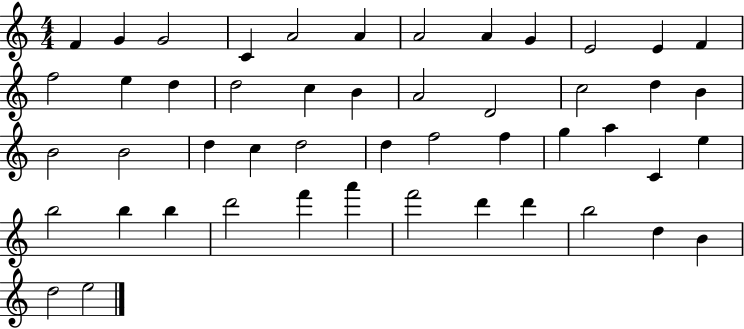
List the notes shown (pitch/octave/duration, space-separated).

F4/q G4/q G4/h C4/q A4/h A4/q A4/h A4/q G4/q E4/h E4/q F4/q F5/h E5/q D5/q D5/h C5/q B4/q A4/h D4/h C5/h D5/q B4/q B4/h B4/h D5/q C5/q D5/h D5/q F5/h F5/q G5/q A5/q C4/q E5/q B5/h B5/q B5/q D6/h F6/q A6/q F6/h D6/q D6/q B5/h D5/q B4/q D5/h E5/h